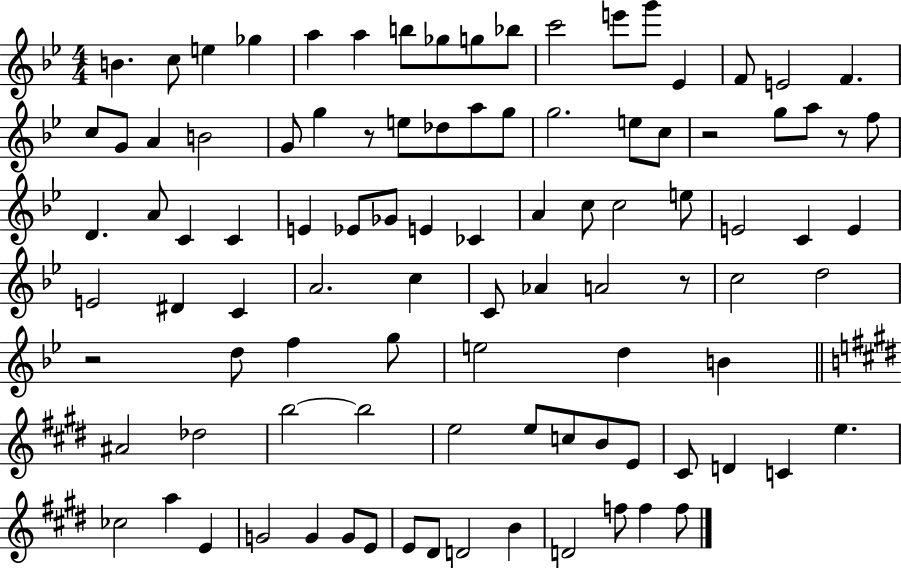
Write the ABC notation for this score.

X:1
T:
M:4/4
L:1/8
K:Bb
=B3 c =e2 _g2 | a2 a2 =b _g =g _b | c'4 =e' g' _E2 | F =E4 F3 |
c G A2 =B4 | G g2 z =e _d a g | g6 =e c | z4 g a z f |
D3 A C2 C2 | =E2 _E _G =E2 _C2 | A2 c c4 =e | =E4 C2 =E2 |
=E4 ^D2 C2 | A6 c2 | C _A2 =A4 z | c4 d4 |
z4 d f2 g | =e4 d2 =B2 ||
K:E
^A4 _d4 | b4- b4 | e4 e =c B E | C =D2 =C2 e3 |
_c4 a2 E2 | =G4 =G2 =G E | E D =D4 B2 | =D4 =f =f2 =f |]